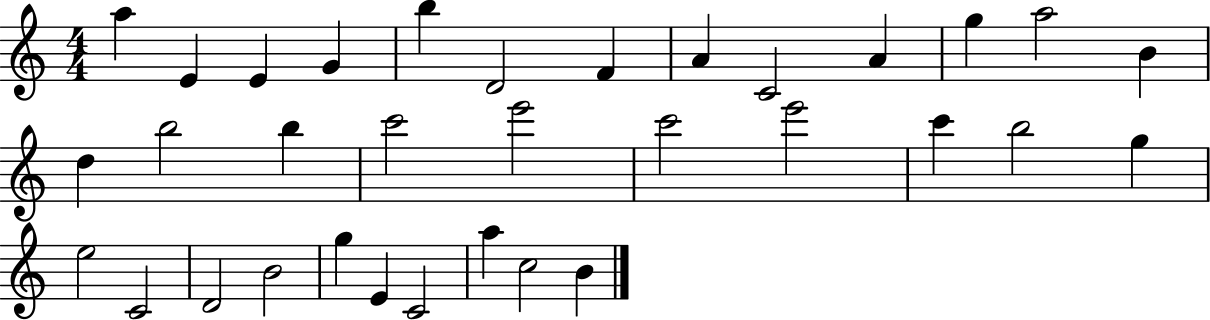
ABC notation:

X:1
T:
M:4/4
L:1/8
K:C
a2 E2 E2 G2 | b2 D4 F2 | A2 C4 A2 | g2 a4 B2 |
d2 b4 b2 | c'4 e'4 | c'4 e'4 | c'2 b4 g2 |
e4 C4 | D4 B4 | g2 E2 C4 | a2 c4 B2 |]